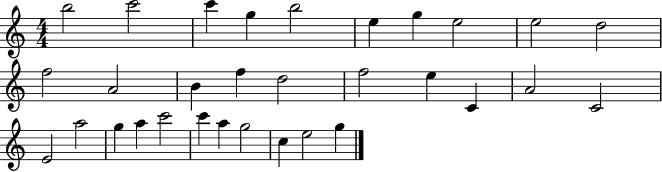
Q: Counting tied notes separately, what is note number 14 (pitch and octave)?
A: F5